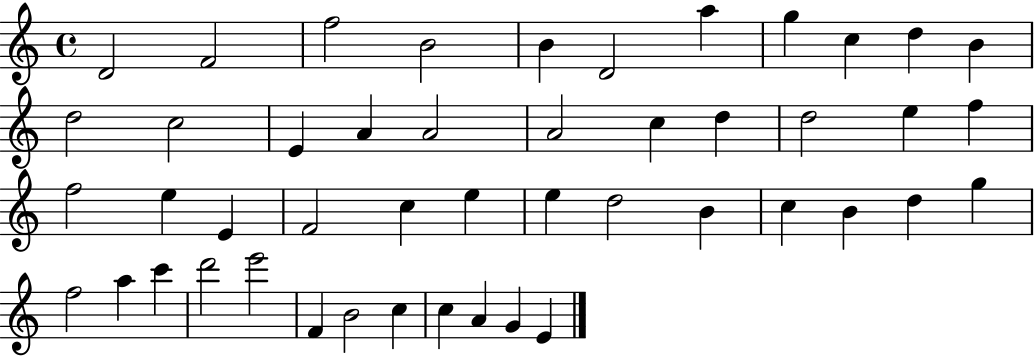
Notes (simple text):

D4/h F4/h F5/h B4/h B4/q D4/h A5/q G5/q C5/q D5/q B4/q D5/h C5/h E4/q A4/q A4/h A4/h C5/q D5/q D5/h E5/q F5/q F5/h E5/q E4/q F4/h C5/q E5/q E5/q D5/h B4/q C5/q B4/q D5/q G5/q F5/h A5/q C6/q D6/h E6/h F4/q B4/h C5/q C5/q A4/q G4/q E4/q